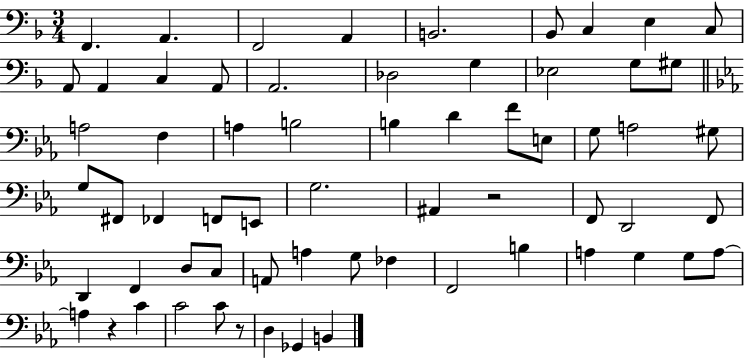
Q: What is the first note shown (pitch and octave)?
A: F2